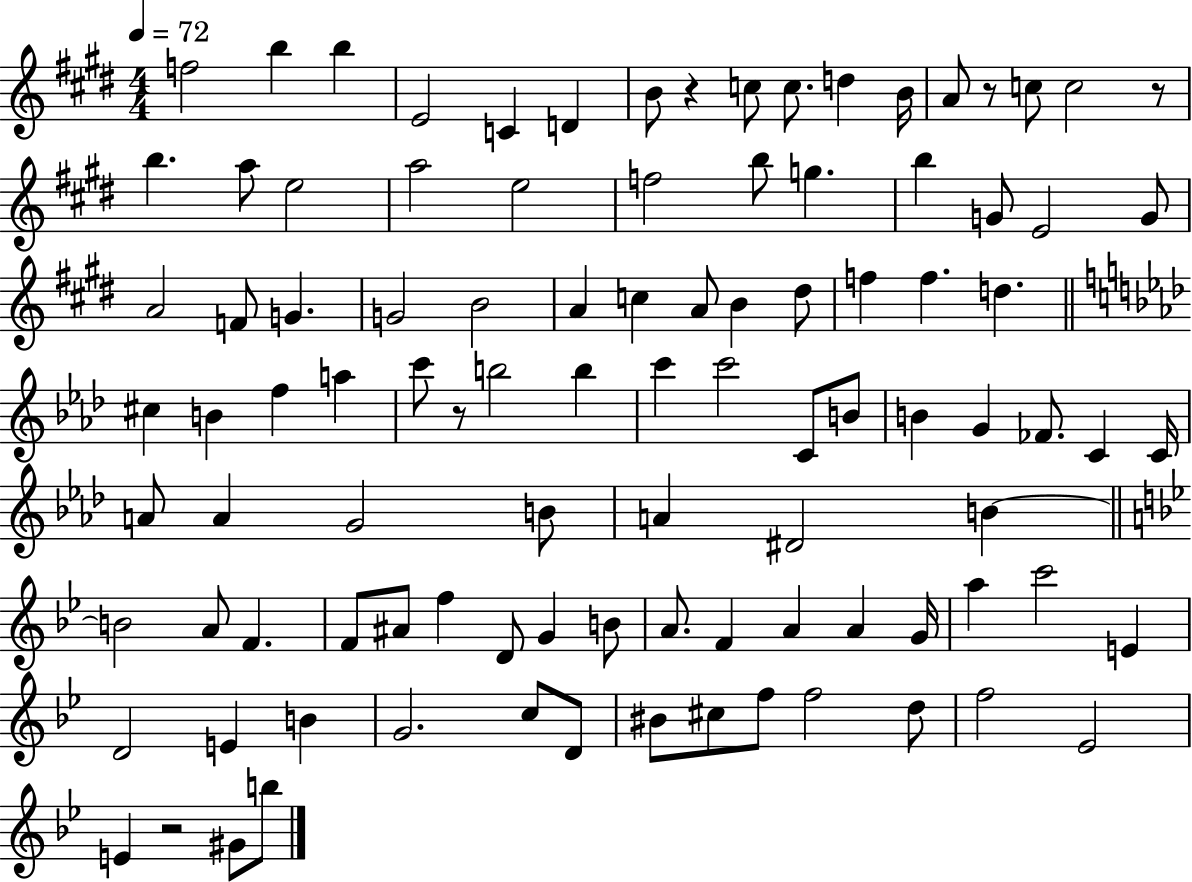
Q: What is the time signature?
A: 4/4